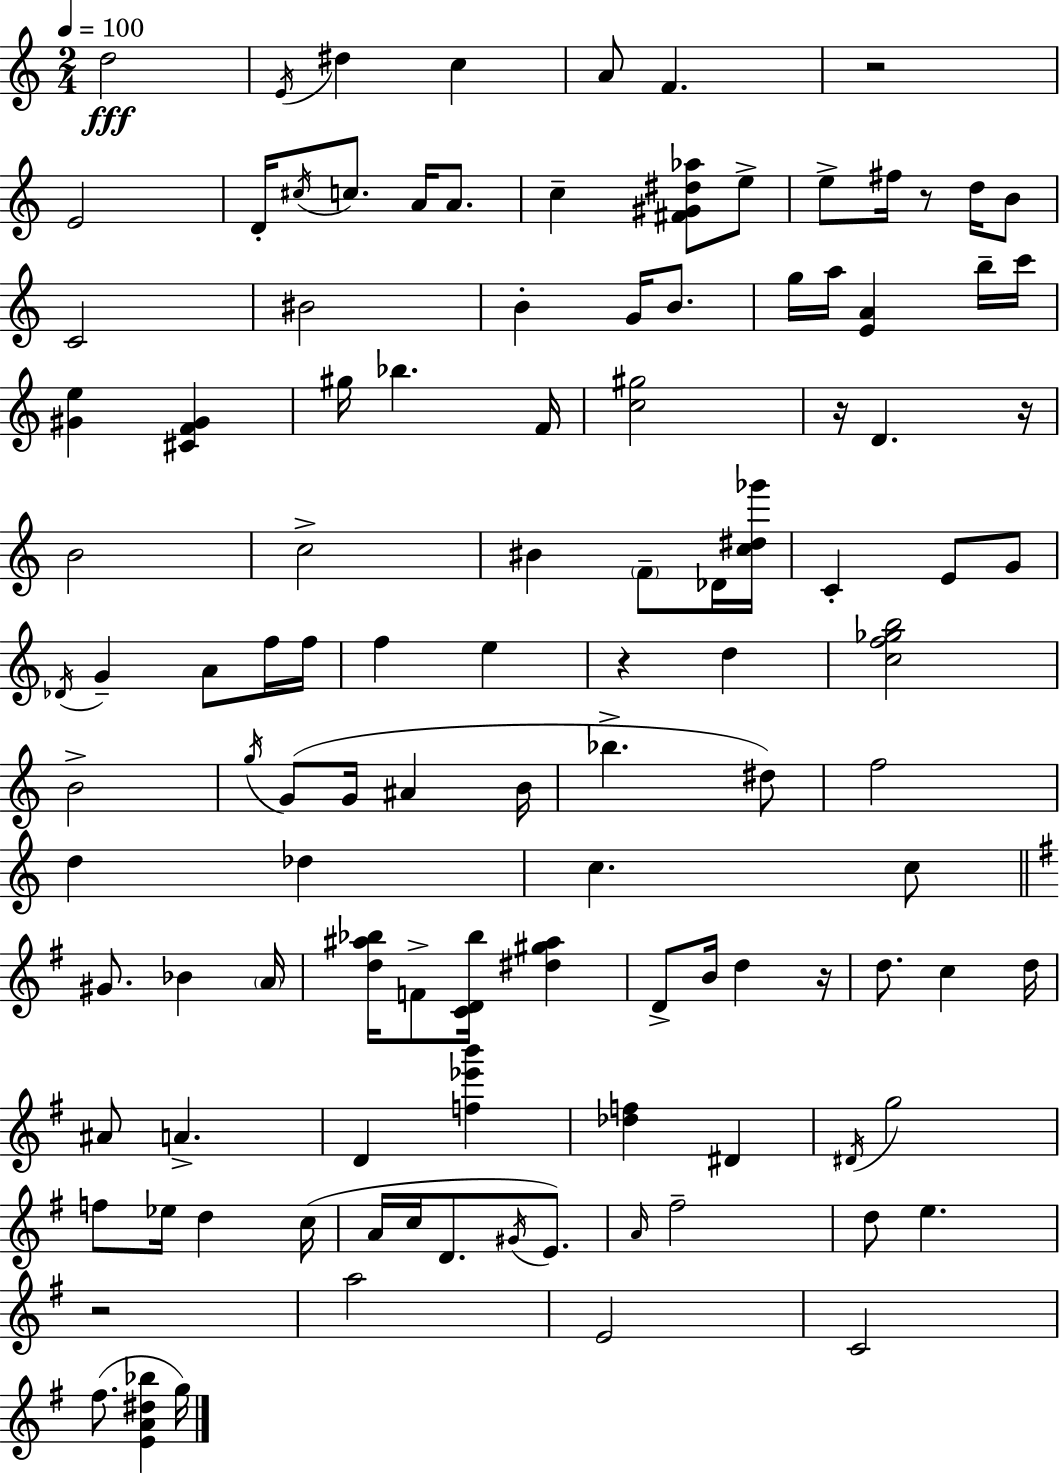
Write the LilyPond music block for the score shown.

{
  \clef treble
  \numericTimeSignature
  \time 2/4
  \key c \major
  \tempo 4 = 100
  d''2\fff | \acciaccatura { e'16 } dis''4 c''4 | a'8 f'4. | r2 | \break e'2 | d'16-. \acciaccatura { cis''16 } c''8. a'16 a'8. | c''4-- <fis' gis' dis'' aes''>8 e''8-> | e''8-> fis''16 r8 d''16 b'8 | \break c'2 | bis'2 | b'4-. g'16 b'8. | g''16 a''16 <e' a'>4 b''16-- c'''16 | \break <gis' e''>4 <cis' f' gis'>4 | gis''16 bes''4. f'16 | <c'' gis''>2 | r16 d'4. r16 | \break b'2 | c''2-> | bis'4 \parenthesize f'8-- des'16 <c'' dis'' ges'''>16 | c'4-. e'8 g'8 | \break \acciaccatura { des'16 } g'4-- a'8 f''16 f''16 | f''4 e''4 | r4 d''4 | <c'' f'' ges'' b''>2 | \break b'2-> | \acciaccatura { g''16 } g'8( g'16 ais'4 b'16 | bes''4.-> dis''8) | f''2 | \break d''4 des''4 | c''4. c''8 | \bar "||" \break \key e \minor gis'8. bes'4 \parenthesize a'16 | <d'' ais'' bes''>16 f'8-> <c' d' bes''>16 <dis'' gis'' ais''>4 | d'8-> b'16 d''4 r16 | d''8. c''4 d''16 | \break ais'8 a'4.-> | d'4 <f'' ees''' b'''>4 | <des'' f''>4 dis'4 | \acciaccatura { dis'16 } g''2 | \break f''8 ees''16 d''4 c''16( | a'16 c''16 d'8. \acciaccatura { gis'16 }) e'8. | \grace { a'16 } fis''2-- | d''8 e''4. | \break r2 | a''2 | e'2 | c'2 | \break fis''8.( <e' a' dis'' bes''>4 g''16) | \bar "|."
}